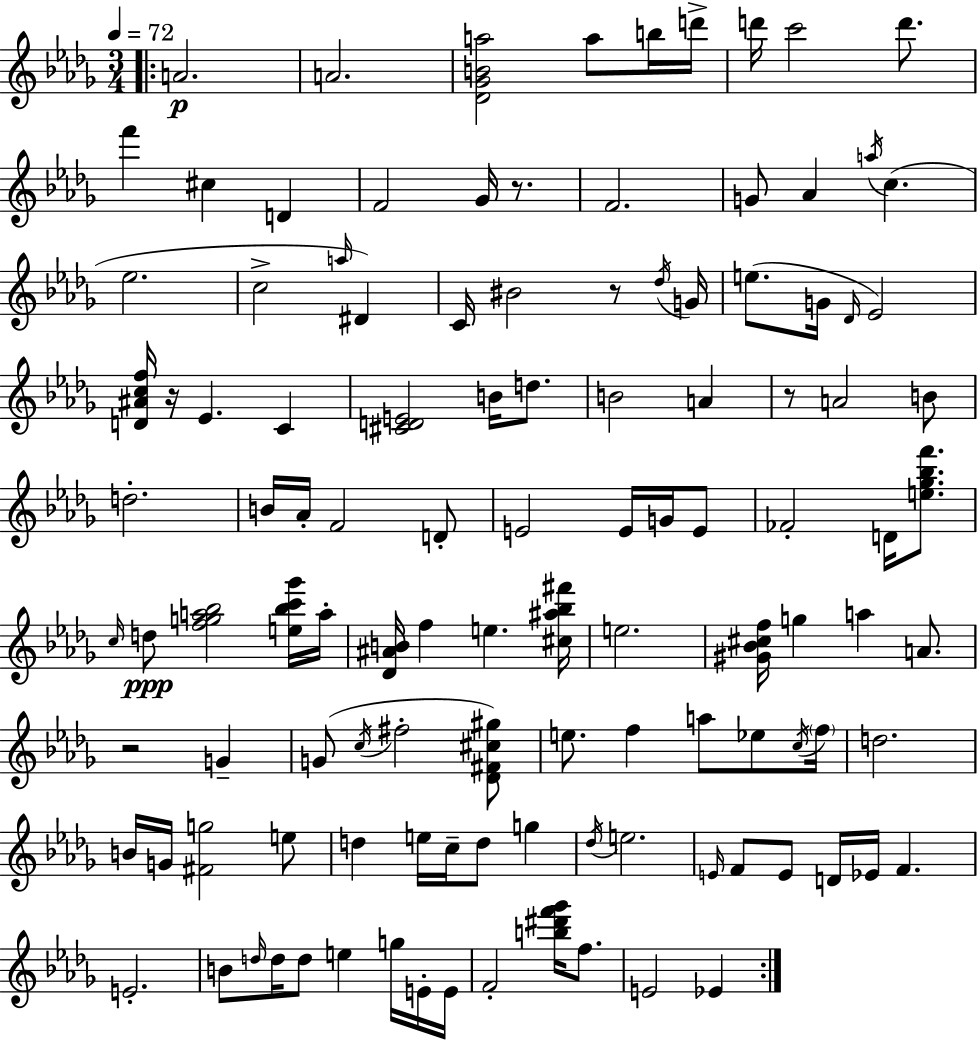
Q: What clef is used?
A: treble